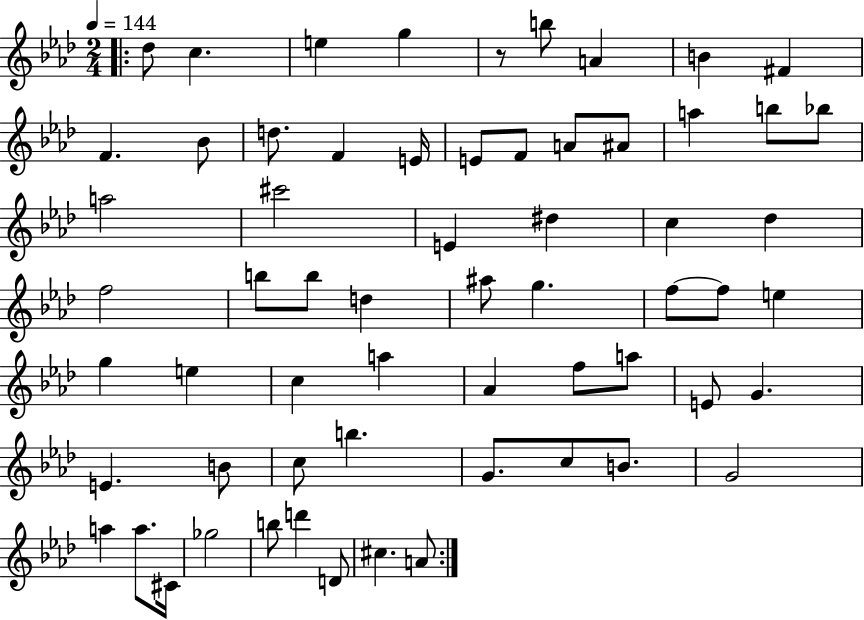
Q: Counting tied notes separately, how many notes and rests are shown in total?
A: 62